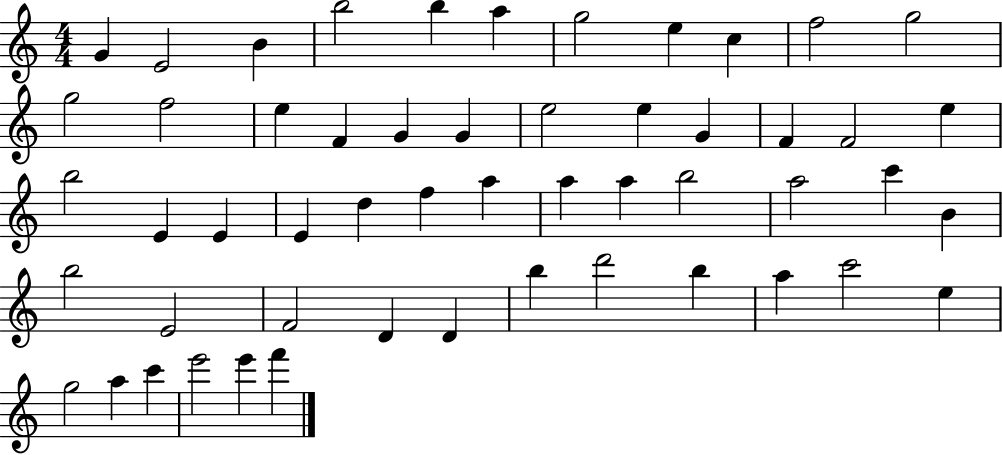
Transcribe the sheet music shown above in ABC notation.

X:1
T:
M:4/4
L:1/8
K:C
G2 E4 B2 | b4 b2 a2 | g4 e2 c2 | f4 g4 |
g4 f4 | e2 F2 G2 G2 | e4 e2 G2 | F2 F4 e2 |
b4 E2 E2 | E2 d2 f2 a2 | a2 a2 b4 | a4 c'2 B2 |
b4 E4 | F4 D2 D2 | b2 d'4 b2 | a2 c'4 e2 |
g4 a2 c'2 | e'4 e'2 f'2 |]